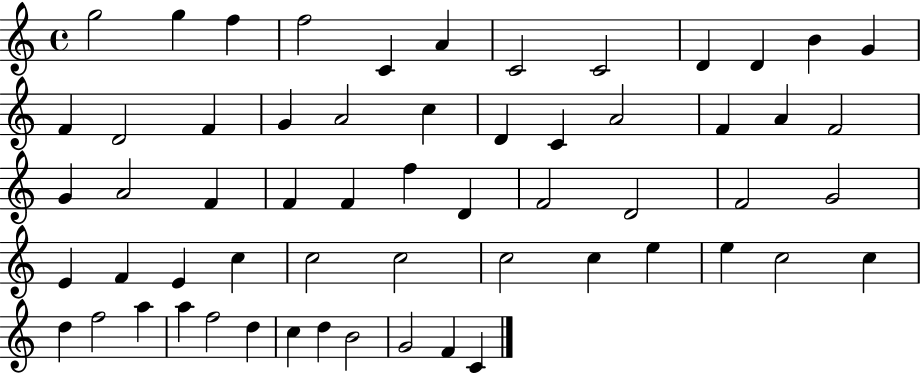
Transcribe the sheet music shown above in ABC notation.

X:1
T:
M:C
L:1/8
K:C
g4 g2 f2 | f4 C2 A2 | C4 C4 | D2 D2 B2 G2 |
F2 D4 F2 | G2 A4 c2 | D2 C2 A4 | F2 A2 F4 |
G2 A4 F2 | F2 F2 f2 D2 | F4 D4 | F4 G4 |
E2 F2 E2 c2 | c4 c4 | c4 c2 e2 | e2 c4 c2 |
d2 f4 a2 | a2 f4 d2 | c2 d2 B4 | G4 F2 C2 |]